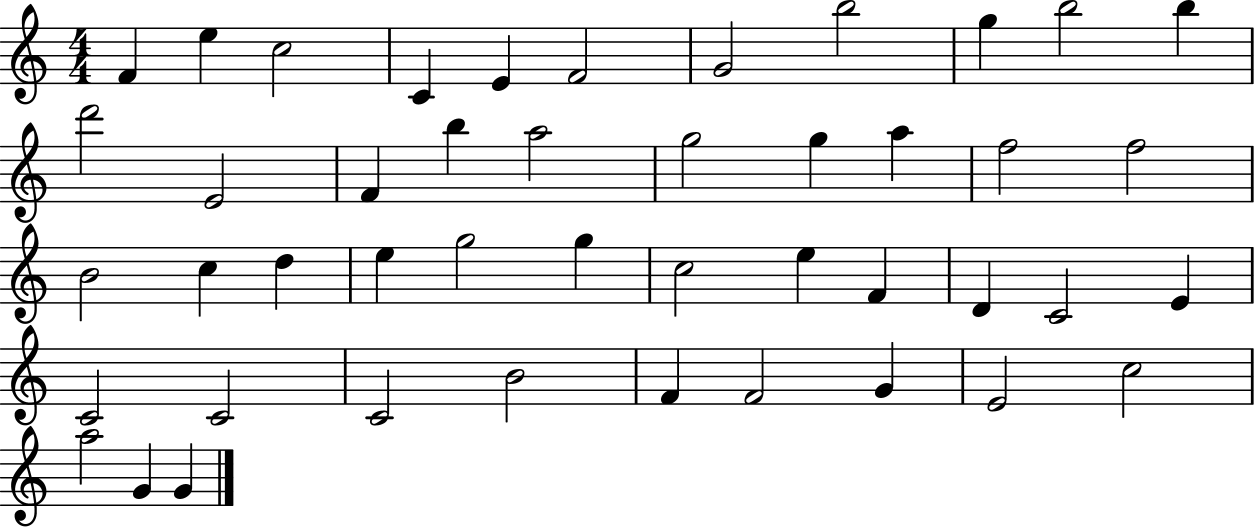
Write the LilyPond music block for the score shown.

{
  \clef treble
  \numericTimeSignature
  \time 4/4
  \key c \major
  f'4 e''4 c''2 | c'4 e'4 f'2 | g'2 b''2 | g''4 b''2 b''4 | \break d'''2 e'2 | f'4 b''4 a''2 | g''2 g''4 a''4 | f''2 f''2 | \break b'2 c''4 d''4 | e''4 g''2 g''4 | c''2 e''4 f'4 | d'4 c'2 e'4 | \break c'2 c'2 | c'2 b'2 | f'4 f'2 g'4 | e'2 c''2 | \break a''2 g'4 g'4 | \bar "|."
}